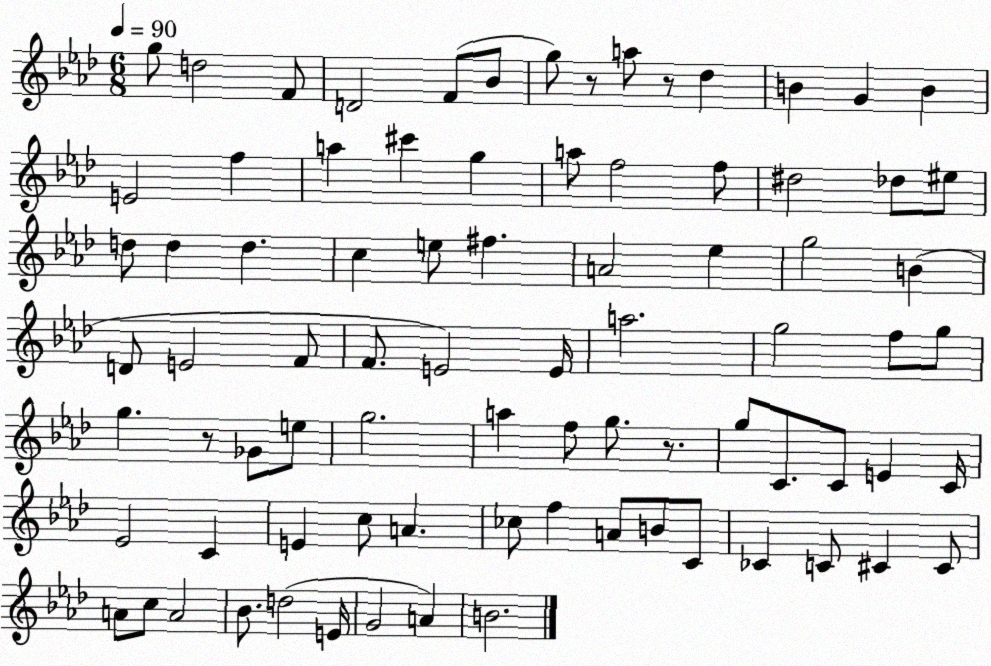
X:1
T:
M:6/8
L:1/8
Q:1/4=90
K:Ab
g =d4 F | =D4 (F B | g) z =a z d2 | =B2 G2 =B2 |
=E4 f2 | =a2 ^c'2 g2 | =a f4 f | ^d4 _d ^e |
=d =d2 =d3 | c2 =e ^f3 | =A4 e2 | g4 (=B2 |
=D =E4 F | F3/2 =E4) =E/2 | =a6 | g4 f g |
g3 z _G =e | g6 | =a2 f g3/2 z3/2 | g C3/2 C =E2 C/2 |
E4 C2 | =E2 c =A3 | _c f2 =A =B =C | _C2 =C ^C2 ^C |
=A c =A4 | B3/2 (=d4 =E/2 | G4 =A2) | =B6 |]